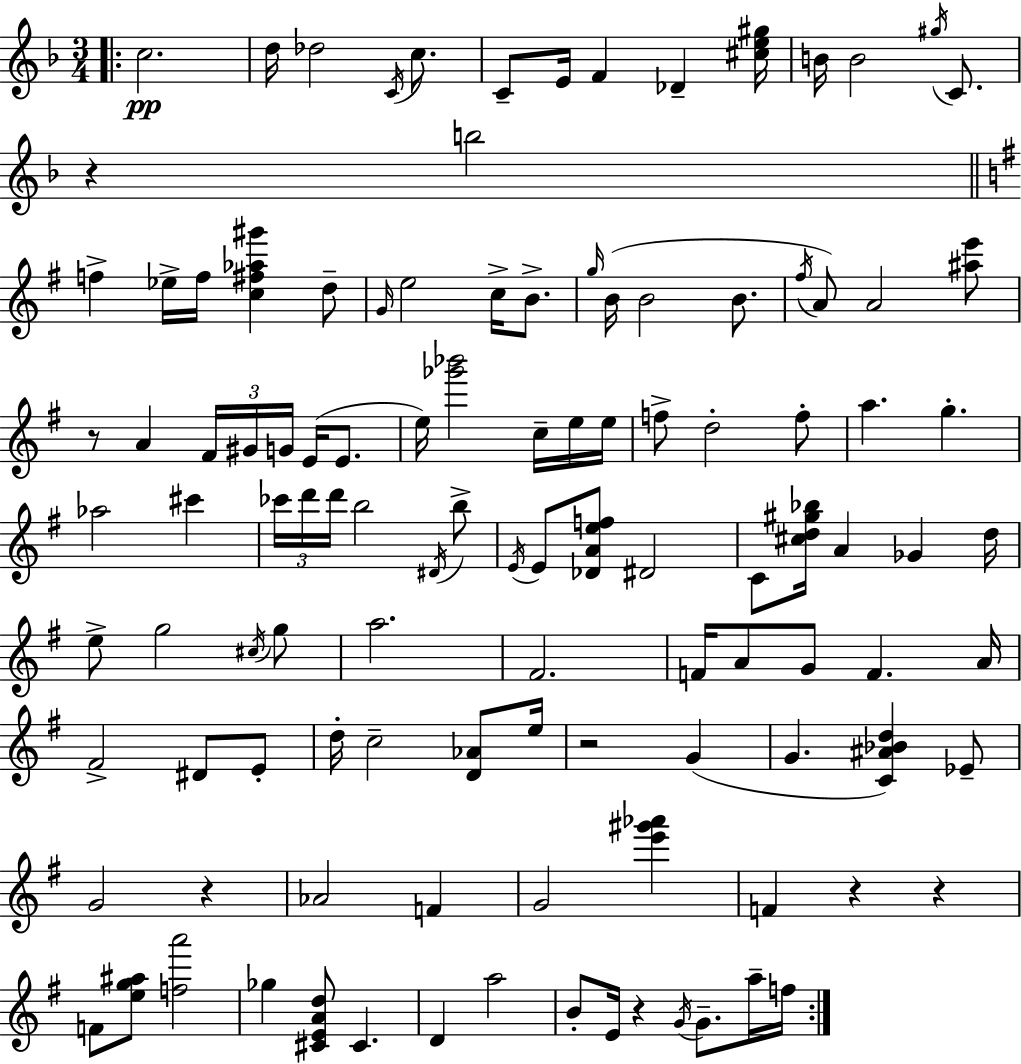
C5/h. D5/s Db5/h {C4/s} C5/e. C4/e E4/s F4/q Db4/q [C#5,E5,G#5]/s B4/s B4/h {G#5/s} C4/e. R/q B5/h F5/q Eb5/s F5/s [C5,F#5,Ab5,G#6]/q D5/e {G4/s} E5/h C5/s B4/e. {G5/s} B4/s B4/h B4/e. {F#5/s} A4/e A4/h [A#5,E6]/e R/e A4/q 3(F#4/s G#4/s G4/s) E4/s E4/e. E5/s [Gb6,Bb6]/h C5/s E5/s E5/s F5/e D5/h F5/e A5/q. G5/q. Ab5/h C#6/q 3(Cb6/s D6/s D6/s) B5/h {D#4/s} B5/e {E4/s} E4/e [Db4,A4,E5,F5]/e D#4/h C4/e [C#5,D5,G#5,Bb5]/s A4/q Gb4/q D5/s E5/e G5/h {C#5/s} G5/e A5/h. F#4/h. F4/s A4/e G4/e F4/q. A4/s F#4/h D#4/e E4/e D5/s C5/h [D4,Ab4]/e E5/s R/h G4/q G4/q. [C4,A#4,Bb4,D5]/q Eb4/e G4/h R/q Ab4/h F4/q G4/h [E6,G#6,Ab6]/q F4/q R/q R/q F4/e [E5,G5,A#5]/e [F5,A6]/h Gb5/q [C#4,E4,A4,D5]/e C#4/q. D4/q A5/h B4/e E4/s R/q {G4/s} G4/e. A5/s F5/s